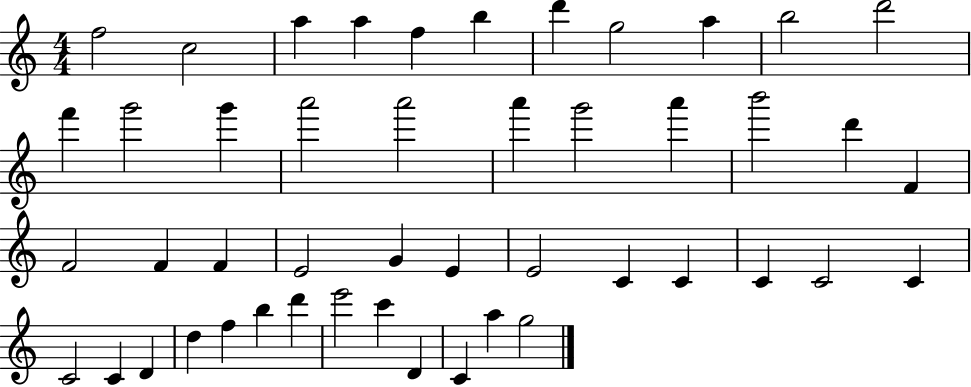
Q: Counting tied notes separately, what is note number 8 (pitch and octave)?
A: G5